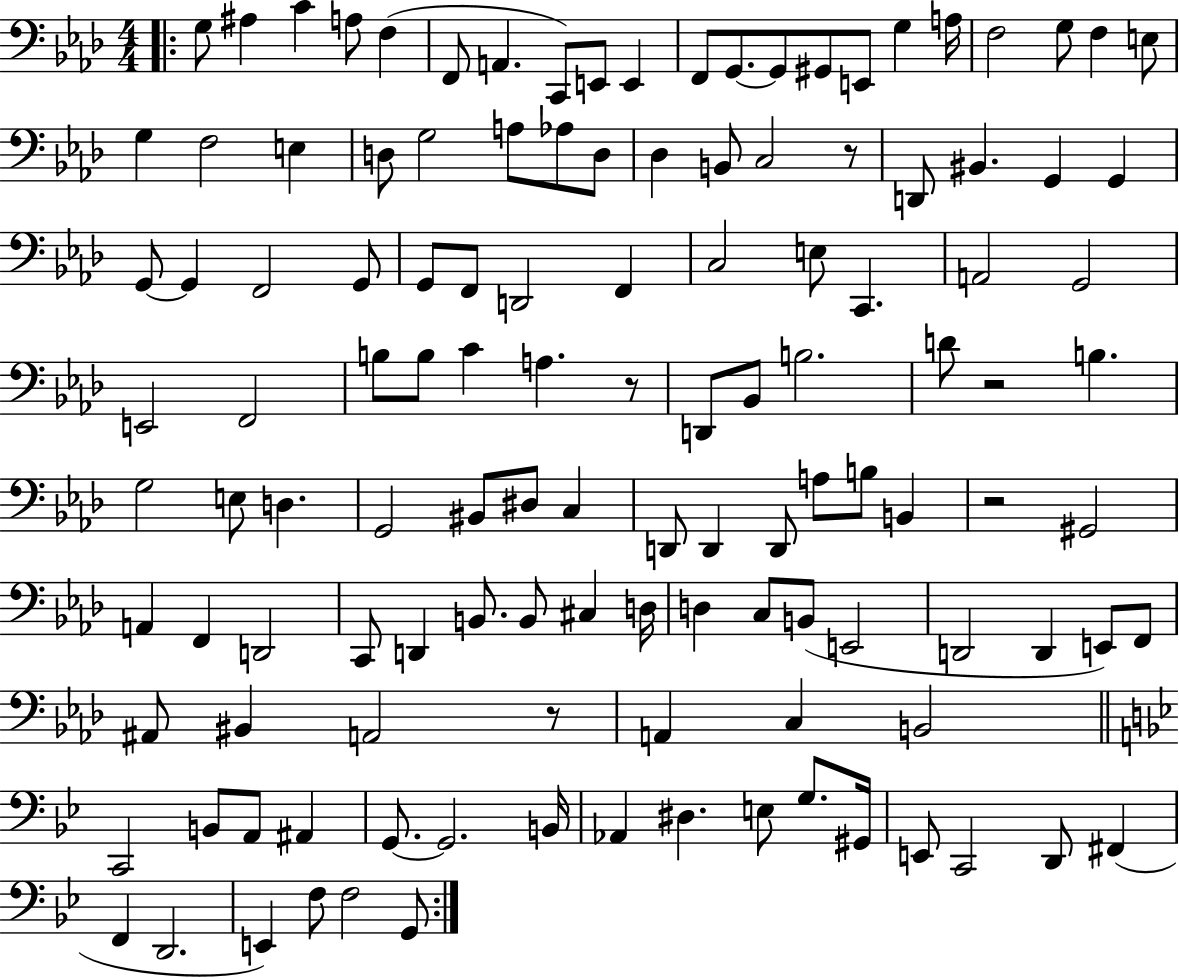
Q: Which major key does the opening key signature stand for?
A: Ab major